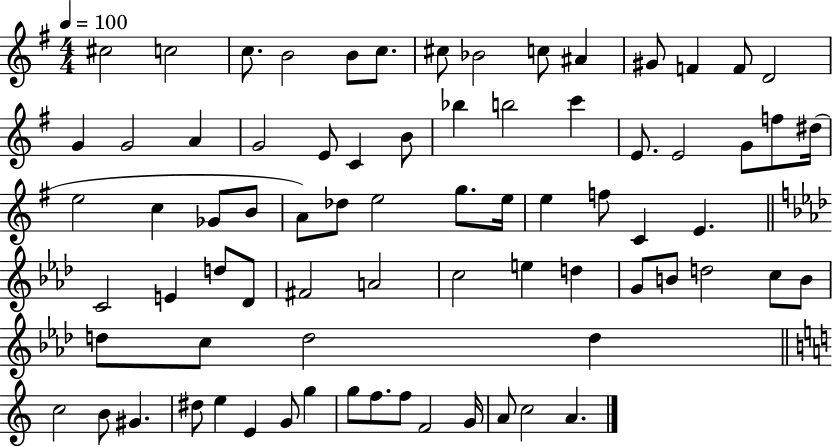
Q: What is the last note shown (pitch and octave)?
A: A4